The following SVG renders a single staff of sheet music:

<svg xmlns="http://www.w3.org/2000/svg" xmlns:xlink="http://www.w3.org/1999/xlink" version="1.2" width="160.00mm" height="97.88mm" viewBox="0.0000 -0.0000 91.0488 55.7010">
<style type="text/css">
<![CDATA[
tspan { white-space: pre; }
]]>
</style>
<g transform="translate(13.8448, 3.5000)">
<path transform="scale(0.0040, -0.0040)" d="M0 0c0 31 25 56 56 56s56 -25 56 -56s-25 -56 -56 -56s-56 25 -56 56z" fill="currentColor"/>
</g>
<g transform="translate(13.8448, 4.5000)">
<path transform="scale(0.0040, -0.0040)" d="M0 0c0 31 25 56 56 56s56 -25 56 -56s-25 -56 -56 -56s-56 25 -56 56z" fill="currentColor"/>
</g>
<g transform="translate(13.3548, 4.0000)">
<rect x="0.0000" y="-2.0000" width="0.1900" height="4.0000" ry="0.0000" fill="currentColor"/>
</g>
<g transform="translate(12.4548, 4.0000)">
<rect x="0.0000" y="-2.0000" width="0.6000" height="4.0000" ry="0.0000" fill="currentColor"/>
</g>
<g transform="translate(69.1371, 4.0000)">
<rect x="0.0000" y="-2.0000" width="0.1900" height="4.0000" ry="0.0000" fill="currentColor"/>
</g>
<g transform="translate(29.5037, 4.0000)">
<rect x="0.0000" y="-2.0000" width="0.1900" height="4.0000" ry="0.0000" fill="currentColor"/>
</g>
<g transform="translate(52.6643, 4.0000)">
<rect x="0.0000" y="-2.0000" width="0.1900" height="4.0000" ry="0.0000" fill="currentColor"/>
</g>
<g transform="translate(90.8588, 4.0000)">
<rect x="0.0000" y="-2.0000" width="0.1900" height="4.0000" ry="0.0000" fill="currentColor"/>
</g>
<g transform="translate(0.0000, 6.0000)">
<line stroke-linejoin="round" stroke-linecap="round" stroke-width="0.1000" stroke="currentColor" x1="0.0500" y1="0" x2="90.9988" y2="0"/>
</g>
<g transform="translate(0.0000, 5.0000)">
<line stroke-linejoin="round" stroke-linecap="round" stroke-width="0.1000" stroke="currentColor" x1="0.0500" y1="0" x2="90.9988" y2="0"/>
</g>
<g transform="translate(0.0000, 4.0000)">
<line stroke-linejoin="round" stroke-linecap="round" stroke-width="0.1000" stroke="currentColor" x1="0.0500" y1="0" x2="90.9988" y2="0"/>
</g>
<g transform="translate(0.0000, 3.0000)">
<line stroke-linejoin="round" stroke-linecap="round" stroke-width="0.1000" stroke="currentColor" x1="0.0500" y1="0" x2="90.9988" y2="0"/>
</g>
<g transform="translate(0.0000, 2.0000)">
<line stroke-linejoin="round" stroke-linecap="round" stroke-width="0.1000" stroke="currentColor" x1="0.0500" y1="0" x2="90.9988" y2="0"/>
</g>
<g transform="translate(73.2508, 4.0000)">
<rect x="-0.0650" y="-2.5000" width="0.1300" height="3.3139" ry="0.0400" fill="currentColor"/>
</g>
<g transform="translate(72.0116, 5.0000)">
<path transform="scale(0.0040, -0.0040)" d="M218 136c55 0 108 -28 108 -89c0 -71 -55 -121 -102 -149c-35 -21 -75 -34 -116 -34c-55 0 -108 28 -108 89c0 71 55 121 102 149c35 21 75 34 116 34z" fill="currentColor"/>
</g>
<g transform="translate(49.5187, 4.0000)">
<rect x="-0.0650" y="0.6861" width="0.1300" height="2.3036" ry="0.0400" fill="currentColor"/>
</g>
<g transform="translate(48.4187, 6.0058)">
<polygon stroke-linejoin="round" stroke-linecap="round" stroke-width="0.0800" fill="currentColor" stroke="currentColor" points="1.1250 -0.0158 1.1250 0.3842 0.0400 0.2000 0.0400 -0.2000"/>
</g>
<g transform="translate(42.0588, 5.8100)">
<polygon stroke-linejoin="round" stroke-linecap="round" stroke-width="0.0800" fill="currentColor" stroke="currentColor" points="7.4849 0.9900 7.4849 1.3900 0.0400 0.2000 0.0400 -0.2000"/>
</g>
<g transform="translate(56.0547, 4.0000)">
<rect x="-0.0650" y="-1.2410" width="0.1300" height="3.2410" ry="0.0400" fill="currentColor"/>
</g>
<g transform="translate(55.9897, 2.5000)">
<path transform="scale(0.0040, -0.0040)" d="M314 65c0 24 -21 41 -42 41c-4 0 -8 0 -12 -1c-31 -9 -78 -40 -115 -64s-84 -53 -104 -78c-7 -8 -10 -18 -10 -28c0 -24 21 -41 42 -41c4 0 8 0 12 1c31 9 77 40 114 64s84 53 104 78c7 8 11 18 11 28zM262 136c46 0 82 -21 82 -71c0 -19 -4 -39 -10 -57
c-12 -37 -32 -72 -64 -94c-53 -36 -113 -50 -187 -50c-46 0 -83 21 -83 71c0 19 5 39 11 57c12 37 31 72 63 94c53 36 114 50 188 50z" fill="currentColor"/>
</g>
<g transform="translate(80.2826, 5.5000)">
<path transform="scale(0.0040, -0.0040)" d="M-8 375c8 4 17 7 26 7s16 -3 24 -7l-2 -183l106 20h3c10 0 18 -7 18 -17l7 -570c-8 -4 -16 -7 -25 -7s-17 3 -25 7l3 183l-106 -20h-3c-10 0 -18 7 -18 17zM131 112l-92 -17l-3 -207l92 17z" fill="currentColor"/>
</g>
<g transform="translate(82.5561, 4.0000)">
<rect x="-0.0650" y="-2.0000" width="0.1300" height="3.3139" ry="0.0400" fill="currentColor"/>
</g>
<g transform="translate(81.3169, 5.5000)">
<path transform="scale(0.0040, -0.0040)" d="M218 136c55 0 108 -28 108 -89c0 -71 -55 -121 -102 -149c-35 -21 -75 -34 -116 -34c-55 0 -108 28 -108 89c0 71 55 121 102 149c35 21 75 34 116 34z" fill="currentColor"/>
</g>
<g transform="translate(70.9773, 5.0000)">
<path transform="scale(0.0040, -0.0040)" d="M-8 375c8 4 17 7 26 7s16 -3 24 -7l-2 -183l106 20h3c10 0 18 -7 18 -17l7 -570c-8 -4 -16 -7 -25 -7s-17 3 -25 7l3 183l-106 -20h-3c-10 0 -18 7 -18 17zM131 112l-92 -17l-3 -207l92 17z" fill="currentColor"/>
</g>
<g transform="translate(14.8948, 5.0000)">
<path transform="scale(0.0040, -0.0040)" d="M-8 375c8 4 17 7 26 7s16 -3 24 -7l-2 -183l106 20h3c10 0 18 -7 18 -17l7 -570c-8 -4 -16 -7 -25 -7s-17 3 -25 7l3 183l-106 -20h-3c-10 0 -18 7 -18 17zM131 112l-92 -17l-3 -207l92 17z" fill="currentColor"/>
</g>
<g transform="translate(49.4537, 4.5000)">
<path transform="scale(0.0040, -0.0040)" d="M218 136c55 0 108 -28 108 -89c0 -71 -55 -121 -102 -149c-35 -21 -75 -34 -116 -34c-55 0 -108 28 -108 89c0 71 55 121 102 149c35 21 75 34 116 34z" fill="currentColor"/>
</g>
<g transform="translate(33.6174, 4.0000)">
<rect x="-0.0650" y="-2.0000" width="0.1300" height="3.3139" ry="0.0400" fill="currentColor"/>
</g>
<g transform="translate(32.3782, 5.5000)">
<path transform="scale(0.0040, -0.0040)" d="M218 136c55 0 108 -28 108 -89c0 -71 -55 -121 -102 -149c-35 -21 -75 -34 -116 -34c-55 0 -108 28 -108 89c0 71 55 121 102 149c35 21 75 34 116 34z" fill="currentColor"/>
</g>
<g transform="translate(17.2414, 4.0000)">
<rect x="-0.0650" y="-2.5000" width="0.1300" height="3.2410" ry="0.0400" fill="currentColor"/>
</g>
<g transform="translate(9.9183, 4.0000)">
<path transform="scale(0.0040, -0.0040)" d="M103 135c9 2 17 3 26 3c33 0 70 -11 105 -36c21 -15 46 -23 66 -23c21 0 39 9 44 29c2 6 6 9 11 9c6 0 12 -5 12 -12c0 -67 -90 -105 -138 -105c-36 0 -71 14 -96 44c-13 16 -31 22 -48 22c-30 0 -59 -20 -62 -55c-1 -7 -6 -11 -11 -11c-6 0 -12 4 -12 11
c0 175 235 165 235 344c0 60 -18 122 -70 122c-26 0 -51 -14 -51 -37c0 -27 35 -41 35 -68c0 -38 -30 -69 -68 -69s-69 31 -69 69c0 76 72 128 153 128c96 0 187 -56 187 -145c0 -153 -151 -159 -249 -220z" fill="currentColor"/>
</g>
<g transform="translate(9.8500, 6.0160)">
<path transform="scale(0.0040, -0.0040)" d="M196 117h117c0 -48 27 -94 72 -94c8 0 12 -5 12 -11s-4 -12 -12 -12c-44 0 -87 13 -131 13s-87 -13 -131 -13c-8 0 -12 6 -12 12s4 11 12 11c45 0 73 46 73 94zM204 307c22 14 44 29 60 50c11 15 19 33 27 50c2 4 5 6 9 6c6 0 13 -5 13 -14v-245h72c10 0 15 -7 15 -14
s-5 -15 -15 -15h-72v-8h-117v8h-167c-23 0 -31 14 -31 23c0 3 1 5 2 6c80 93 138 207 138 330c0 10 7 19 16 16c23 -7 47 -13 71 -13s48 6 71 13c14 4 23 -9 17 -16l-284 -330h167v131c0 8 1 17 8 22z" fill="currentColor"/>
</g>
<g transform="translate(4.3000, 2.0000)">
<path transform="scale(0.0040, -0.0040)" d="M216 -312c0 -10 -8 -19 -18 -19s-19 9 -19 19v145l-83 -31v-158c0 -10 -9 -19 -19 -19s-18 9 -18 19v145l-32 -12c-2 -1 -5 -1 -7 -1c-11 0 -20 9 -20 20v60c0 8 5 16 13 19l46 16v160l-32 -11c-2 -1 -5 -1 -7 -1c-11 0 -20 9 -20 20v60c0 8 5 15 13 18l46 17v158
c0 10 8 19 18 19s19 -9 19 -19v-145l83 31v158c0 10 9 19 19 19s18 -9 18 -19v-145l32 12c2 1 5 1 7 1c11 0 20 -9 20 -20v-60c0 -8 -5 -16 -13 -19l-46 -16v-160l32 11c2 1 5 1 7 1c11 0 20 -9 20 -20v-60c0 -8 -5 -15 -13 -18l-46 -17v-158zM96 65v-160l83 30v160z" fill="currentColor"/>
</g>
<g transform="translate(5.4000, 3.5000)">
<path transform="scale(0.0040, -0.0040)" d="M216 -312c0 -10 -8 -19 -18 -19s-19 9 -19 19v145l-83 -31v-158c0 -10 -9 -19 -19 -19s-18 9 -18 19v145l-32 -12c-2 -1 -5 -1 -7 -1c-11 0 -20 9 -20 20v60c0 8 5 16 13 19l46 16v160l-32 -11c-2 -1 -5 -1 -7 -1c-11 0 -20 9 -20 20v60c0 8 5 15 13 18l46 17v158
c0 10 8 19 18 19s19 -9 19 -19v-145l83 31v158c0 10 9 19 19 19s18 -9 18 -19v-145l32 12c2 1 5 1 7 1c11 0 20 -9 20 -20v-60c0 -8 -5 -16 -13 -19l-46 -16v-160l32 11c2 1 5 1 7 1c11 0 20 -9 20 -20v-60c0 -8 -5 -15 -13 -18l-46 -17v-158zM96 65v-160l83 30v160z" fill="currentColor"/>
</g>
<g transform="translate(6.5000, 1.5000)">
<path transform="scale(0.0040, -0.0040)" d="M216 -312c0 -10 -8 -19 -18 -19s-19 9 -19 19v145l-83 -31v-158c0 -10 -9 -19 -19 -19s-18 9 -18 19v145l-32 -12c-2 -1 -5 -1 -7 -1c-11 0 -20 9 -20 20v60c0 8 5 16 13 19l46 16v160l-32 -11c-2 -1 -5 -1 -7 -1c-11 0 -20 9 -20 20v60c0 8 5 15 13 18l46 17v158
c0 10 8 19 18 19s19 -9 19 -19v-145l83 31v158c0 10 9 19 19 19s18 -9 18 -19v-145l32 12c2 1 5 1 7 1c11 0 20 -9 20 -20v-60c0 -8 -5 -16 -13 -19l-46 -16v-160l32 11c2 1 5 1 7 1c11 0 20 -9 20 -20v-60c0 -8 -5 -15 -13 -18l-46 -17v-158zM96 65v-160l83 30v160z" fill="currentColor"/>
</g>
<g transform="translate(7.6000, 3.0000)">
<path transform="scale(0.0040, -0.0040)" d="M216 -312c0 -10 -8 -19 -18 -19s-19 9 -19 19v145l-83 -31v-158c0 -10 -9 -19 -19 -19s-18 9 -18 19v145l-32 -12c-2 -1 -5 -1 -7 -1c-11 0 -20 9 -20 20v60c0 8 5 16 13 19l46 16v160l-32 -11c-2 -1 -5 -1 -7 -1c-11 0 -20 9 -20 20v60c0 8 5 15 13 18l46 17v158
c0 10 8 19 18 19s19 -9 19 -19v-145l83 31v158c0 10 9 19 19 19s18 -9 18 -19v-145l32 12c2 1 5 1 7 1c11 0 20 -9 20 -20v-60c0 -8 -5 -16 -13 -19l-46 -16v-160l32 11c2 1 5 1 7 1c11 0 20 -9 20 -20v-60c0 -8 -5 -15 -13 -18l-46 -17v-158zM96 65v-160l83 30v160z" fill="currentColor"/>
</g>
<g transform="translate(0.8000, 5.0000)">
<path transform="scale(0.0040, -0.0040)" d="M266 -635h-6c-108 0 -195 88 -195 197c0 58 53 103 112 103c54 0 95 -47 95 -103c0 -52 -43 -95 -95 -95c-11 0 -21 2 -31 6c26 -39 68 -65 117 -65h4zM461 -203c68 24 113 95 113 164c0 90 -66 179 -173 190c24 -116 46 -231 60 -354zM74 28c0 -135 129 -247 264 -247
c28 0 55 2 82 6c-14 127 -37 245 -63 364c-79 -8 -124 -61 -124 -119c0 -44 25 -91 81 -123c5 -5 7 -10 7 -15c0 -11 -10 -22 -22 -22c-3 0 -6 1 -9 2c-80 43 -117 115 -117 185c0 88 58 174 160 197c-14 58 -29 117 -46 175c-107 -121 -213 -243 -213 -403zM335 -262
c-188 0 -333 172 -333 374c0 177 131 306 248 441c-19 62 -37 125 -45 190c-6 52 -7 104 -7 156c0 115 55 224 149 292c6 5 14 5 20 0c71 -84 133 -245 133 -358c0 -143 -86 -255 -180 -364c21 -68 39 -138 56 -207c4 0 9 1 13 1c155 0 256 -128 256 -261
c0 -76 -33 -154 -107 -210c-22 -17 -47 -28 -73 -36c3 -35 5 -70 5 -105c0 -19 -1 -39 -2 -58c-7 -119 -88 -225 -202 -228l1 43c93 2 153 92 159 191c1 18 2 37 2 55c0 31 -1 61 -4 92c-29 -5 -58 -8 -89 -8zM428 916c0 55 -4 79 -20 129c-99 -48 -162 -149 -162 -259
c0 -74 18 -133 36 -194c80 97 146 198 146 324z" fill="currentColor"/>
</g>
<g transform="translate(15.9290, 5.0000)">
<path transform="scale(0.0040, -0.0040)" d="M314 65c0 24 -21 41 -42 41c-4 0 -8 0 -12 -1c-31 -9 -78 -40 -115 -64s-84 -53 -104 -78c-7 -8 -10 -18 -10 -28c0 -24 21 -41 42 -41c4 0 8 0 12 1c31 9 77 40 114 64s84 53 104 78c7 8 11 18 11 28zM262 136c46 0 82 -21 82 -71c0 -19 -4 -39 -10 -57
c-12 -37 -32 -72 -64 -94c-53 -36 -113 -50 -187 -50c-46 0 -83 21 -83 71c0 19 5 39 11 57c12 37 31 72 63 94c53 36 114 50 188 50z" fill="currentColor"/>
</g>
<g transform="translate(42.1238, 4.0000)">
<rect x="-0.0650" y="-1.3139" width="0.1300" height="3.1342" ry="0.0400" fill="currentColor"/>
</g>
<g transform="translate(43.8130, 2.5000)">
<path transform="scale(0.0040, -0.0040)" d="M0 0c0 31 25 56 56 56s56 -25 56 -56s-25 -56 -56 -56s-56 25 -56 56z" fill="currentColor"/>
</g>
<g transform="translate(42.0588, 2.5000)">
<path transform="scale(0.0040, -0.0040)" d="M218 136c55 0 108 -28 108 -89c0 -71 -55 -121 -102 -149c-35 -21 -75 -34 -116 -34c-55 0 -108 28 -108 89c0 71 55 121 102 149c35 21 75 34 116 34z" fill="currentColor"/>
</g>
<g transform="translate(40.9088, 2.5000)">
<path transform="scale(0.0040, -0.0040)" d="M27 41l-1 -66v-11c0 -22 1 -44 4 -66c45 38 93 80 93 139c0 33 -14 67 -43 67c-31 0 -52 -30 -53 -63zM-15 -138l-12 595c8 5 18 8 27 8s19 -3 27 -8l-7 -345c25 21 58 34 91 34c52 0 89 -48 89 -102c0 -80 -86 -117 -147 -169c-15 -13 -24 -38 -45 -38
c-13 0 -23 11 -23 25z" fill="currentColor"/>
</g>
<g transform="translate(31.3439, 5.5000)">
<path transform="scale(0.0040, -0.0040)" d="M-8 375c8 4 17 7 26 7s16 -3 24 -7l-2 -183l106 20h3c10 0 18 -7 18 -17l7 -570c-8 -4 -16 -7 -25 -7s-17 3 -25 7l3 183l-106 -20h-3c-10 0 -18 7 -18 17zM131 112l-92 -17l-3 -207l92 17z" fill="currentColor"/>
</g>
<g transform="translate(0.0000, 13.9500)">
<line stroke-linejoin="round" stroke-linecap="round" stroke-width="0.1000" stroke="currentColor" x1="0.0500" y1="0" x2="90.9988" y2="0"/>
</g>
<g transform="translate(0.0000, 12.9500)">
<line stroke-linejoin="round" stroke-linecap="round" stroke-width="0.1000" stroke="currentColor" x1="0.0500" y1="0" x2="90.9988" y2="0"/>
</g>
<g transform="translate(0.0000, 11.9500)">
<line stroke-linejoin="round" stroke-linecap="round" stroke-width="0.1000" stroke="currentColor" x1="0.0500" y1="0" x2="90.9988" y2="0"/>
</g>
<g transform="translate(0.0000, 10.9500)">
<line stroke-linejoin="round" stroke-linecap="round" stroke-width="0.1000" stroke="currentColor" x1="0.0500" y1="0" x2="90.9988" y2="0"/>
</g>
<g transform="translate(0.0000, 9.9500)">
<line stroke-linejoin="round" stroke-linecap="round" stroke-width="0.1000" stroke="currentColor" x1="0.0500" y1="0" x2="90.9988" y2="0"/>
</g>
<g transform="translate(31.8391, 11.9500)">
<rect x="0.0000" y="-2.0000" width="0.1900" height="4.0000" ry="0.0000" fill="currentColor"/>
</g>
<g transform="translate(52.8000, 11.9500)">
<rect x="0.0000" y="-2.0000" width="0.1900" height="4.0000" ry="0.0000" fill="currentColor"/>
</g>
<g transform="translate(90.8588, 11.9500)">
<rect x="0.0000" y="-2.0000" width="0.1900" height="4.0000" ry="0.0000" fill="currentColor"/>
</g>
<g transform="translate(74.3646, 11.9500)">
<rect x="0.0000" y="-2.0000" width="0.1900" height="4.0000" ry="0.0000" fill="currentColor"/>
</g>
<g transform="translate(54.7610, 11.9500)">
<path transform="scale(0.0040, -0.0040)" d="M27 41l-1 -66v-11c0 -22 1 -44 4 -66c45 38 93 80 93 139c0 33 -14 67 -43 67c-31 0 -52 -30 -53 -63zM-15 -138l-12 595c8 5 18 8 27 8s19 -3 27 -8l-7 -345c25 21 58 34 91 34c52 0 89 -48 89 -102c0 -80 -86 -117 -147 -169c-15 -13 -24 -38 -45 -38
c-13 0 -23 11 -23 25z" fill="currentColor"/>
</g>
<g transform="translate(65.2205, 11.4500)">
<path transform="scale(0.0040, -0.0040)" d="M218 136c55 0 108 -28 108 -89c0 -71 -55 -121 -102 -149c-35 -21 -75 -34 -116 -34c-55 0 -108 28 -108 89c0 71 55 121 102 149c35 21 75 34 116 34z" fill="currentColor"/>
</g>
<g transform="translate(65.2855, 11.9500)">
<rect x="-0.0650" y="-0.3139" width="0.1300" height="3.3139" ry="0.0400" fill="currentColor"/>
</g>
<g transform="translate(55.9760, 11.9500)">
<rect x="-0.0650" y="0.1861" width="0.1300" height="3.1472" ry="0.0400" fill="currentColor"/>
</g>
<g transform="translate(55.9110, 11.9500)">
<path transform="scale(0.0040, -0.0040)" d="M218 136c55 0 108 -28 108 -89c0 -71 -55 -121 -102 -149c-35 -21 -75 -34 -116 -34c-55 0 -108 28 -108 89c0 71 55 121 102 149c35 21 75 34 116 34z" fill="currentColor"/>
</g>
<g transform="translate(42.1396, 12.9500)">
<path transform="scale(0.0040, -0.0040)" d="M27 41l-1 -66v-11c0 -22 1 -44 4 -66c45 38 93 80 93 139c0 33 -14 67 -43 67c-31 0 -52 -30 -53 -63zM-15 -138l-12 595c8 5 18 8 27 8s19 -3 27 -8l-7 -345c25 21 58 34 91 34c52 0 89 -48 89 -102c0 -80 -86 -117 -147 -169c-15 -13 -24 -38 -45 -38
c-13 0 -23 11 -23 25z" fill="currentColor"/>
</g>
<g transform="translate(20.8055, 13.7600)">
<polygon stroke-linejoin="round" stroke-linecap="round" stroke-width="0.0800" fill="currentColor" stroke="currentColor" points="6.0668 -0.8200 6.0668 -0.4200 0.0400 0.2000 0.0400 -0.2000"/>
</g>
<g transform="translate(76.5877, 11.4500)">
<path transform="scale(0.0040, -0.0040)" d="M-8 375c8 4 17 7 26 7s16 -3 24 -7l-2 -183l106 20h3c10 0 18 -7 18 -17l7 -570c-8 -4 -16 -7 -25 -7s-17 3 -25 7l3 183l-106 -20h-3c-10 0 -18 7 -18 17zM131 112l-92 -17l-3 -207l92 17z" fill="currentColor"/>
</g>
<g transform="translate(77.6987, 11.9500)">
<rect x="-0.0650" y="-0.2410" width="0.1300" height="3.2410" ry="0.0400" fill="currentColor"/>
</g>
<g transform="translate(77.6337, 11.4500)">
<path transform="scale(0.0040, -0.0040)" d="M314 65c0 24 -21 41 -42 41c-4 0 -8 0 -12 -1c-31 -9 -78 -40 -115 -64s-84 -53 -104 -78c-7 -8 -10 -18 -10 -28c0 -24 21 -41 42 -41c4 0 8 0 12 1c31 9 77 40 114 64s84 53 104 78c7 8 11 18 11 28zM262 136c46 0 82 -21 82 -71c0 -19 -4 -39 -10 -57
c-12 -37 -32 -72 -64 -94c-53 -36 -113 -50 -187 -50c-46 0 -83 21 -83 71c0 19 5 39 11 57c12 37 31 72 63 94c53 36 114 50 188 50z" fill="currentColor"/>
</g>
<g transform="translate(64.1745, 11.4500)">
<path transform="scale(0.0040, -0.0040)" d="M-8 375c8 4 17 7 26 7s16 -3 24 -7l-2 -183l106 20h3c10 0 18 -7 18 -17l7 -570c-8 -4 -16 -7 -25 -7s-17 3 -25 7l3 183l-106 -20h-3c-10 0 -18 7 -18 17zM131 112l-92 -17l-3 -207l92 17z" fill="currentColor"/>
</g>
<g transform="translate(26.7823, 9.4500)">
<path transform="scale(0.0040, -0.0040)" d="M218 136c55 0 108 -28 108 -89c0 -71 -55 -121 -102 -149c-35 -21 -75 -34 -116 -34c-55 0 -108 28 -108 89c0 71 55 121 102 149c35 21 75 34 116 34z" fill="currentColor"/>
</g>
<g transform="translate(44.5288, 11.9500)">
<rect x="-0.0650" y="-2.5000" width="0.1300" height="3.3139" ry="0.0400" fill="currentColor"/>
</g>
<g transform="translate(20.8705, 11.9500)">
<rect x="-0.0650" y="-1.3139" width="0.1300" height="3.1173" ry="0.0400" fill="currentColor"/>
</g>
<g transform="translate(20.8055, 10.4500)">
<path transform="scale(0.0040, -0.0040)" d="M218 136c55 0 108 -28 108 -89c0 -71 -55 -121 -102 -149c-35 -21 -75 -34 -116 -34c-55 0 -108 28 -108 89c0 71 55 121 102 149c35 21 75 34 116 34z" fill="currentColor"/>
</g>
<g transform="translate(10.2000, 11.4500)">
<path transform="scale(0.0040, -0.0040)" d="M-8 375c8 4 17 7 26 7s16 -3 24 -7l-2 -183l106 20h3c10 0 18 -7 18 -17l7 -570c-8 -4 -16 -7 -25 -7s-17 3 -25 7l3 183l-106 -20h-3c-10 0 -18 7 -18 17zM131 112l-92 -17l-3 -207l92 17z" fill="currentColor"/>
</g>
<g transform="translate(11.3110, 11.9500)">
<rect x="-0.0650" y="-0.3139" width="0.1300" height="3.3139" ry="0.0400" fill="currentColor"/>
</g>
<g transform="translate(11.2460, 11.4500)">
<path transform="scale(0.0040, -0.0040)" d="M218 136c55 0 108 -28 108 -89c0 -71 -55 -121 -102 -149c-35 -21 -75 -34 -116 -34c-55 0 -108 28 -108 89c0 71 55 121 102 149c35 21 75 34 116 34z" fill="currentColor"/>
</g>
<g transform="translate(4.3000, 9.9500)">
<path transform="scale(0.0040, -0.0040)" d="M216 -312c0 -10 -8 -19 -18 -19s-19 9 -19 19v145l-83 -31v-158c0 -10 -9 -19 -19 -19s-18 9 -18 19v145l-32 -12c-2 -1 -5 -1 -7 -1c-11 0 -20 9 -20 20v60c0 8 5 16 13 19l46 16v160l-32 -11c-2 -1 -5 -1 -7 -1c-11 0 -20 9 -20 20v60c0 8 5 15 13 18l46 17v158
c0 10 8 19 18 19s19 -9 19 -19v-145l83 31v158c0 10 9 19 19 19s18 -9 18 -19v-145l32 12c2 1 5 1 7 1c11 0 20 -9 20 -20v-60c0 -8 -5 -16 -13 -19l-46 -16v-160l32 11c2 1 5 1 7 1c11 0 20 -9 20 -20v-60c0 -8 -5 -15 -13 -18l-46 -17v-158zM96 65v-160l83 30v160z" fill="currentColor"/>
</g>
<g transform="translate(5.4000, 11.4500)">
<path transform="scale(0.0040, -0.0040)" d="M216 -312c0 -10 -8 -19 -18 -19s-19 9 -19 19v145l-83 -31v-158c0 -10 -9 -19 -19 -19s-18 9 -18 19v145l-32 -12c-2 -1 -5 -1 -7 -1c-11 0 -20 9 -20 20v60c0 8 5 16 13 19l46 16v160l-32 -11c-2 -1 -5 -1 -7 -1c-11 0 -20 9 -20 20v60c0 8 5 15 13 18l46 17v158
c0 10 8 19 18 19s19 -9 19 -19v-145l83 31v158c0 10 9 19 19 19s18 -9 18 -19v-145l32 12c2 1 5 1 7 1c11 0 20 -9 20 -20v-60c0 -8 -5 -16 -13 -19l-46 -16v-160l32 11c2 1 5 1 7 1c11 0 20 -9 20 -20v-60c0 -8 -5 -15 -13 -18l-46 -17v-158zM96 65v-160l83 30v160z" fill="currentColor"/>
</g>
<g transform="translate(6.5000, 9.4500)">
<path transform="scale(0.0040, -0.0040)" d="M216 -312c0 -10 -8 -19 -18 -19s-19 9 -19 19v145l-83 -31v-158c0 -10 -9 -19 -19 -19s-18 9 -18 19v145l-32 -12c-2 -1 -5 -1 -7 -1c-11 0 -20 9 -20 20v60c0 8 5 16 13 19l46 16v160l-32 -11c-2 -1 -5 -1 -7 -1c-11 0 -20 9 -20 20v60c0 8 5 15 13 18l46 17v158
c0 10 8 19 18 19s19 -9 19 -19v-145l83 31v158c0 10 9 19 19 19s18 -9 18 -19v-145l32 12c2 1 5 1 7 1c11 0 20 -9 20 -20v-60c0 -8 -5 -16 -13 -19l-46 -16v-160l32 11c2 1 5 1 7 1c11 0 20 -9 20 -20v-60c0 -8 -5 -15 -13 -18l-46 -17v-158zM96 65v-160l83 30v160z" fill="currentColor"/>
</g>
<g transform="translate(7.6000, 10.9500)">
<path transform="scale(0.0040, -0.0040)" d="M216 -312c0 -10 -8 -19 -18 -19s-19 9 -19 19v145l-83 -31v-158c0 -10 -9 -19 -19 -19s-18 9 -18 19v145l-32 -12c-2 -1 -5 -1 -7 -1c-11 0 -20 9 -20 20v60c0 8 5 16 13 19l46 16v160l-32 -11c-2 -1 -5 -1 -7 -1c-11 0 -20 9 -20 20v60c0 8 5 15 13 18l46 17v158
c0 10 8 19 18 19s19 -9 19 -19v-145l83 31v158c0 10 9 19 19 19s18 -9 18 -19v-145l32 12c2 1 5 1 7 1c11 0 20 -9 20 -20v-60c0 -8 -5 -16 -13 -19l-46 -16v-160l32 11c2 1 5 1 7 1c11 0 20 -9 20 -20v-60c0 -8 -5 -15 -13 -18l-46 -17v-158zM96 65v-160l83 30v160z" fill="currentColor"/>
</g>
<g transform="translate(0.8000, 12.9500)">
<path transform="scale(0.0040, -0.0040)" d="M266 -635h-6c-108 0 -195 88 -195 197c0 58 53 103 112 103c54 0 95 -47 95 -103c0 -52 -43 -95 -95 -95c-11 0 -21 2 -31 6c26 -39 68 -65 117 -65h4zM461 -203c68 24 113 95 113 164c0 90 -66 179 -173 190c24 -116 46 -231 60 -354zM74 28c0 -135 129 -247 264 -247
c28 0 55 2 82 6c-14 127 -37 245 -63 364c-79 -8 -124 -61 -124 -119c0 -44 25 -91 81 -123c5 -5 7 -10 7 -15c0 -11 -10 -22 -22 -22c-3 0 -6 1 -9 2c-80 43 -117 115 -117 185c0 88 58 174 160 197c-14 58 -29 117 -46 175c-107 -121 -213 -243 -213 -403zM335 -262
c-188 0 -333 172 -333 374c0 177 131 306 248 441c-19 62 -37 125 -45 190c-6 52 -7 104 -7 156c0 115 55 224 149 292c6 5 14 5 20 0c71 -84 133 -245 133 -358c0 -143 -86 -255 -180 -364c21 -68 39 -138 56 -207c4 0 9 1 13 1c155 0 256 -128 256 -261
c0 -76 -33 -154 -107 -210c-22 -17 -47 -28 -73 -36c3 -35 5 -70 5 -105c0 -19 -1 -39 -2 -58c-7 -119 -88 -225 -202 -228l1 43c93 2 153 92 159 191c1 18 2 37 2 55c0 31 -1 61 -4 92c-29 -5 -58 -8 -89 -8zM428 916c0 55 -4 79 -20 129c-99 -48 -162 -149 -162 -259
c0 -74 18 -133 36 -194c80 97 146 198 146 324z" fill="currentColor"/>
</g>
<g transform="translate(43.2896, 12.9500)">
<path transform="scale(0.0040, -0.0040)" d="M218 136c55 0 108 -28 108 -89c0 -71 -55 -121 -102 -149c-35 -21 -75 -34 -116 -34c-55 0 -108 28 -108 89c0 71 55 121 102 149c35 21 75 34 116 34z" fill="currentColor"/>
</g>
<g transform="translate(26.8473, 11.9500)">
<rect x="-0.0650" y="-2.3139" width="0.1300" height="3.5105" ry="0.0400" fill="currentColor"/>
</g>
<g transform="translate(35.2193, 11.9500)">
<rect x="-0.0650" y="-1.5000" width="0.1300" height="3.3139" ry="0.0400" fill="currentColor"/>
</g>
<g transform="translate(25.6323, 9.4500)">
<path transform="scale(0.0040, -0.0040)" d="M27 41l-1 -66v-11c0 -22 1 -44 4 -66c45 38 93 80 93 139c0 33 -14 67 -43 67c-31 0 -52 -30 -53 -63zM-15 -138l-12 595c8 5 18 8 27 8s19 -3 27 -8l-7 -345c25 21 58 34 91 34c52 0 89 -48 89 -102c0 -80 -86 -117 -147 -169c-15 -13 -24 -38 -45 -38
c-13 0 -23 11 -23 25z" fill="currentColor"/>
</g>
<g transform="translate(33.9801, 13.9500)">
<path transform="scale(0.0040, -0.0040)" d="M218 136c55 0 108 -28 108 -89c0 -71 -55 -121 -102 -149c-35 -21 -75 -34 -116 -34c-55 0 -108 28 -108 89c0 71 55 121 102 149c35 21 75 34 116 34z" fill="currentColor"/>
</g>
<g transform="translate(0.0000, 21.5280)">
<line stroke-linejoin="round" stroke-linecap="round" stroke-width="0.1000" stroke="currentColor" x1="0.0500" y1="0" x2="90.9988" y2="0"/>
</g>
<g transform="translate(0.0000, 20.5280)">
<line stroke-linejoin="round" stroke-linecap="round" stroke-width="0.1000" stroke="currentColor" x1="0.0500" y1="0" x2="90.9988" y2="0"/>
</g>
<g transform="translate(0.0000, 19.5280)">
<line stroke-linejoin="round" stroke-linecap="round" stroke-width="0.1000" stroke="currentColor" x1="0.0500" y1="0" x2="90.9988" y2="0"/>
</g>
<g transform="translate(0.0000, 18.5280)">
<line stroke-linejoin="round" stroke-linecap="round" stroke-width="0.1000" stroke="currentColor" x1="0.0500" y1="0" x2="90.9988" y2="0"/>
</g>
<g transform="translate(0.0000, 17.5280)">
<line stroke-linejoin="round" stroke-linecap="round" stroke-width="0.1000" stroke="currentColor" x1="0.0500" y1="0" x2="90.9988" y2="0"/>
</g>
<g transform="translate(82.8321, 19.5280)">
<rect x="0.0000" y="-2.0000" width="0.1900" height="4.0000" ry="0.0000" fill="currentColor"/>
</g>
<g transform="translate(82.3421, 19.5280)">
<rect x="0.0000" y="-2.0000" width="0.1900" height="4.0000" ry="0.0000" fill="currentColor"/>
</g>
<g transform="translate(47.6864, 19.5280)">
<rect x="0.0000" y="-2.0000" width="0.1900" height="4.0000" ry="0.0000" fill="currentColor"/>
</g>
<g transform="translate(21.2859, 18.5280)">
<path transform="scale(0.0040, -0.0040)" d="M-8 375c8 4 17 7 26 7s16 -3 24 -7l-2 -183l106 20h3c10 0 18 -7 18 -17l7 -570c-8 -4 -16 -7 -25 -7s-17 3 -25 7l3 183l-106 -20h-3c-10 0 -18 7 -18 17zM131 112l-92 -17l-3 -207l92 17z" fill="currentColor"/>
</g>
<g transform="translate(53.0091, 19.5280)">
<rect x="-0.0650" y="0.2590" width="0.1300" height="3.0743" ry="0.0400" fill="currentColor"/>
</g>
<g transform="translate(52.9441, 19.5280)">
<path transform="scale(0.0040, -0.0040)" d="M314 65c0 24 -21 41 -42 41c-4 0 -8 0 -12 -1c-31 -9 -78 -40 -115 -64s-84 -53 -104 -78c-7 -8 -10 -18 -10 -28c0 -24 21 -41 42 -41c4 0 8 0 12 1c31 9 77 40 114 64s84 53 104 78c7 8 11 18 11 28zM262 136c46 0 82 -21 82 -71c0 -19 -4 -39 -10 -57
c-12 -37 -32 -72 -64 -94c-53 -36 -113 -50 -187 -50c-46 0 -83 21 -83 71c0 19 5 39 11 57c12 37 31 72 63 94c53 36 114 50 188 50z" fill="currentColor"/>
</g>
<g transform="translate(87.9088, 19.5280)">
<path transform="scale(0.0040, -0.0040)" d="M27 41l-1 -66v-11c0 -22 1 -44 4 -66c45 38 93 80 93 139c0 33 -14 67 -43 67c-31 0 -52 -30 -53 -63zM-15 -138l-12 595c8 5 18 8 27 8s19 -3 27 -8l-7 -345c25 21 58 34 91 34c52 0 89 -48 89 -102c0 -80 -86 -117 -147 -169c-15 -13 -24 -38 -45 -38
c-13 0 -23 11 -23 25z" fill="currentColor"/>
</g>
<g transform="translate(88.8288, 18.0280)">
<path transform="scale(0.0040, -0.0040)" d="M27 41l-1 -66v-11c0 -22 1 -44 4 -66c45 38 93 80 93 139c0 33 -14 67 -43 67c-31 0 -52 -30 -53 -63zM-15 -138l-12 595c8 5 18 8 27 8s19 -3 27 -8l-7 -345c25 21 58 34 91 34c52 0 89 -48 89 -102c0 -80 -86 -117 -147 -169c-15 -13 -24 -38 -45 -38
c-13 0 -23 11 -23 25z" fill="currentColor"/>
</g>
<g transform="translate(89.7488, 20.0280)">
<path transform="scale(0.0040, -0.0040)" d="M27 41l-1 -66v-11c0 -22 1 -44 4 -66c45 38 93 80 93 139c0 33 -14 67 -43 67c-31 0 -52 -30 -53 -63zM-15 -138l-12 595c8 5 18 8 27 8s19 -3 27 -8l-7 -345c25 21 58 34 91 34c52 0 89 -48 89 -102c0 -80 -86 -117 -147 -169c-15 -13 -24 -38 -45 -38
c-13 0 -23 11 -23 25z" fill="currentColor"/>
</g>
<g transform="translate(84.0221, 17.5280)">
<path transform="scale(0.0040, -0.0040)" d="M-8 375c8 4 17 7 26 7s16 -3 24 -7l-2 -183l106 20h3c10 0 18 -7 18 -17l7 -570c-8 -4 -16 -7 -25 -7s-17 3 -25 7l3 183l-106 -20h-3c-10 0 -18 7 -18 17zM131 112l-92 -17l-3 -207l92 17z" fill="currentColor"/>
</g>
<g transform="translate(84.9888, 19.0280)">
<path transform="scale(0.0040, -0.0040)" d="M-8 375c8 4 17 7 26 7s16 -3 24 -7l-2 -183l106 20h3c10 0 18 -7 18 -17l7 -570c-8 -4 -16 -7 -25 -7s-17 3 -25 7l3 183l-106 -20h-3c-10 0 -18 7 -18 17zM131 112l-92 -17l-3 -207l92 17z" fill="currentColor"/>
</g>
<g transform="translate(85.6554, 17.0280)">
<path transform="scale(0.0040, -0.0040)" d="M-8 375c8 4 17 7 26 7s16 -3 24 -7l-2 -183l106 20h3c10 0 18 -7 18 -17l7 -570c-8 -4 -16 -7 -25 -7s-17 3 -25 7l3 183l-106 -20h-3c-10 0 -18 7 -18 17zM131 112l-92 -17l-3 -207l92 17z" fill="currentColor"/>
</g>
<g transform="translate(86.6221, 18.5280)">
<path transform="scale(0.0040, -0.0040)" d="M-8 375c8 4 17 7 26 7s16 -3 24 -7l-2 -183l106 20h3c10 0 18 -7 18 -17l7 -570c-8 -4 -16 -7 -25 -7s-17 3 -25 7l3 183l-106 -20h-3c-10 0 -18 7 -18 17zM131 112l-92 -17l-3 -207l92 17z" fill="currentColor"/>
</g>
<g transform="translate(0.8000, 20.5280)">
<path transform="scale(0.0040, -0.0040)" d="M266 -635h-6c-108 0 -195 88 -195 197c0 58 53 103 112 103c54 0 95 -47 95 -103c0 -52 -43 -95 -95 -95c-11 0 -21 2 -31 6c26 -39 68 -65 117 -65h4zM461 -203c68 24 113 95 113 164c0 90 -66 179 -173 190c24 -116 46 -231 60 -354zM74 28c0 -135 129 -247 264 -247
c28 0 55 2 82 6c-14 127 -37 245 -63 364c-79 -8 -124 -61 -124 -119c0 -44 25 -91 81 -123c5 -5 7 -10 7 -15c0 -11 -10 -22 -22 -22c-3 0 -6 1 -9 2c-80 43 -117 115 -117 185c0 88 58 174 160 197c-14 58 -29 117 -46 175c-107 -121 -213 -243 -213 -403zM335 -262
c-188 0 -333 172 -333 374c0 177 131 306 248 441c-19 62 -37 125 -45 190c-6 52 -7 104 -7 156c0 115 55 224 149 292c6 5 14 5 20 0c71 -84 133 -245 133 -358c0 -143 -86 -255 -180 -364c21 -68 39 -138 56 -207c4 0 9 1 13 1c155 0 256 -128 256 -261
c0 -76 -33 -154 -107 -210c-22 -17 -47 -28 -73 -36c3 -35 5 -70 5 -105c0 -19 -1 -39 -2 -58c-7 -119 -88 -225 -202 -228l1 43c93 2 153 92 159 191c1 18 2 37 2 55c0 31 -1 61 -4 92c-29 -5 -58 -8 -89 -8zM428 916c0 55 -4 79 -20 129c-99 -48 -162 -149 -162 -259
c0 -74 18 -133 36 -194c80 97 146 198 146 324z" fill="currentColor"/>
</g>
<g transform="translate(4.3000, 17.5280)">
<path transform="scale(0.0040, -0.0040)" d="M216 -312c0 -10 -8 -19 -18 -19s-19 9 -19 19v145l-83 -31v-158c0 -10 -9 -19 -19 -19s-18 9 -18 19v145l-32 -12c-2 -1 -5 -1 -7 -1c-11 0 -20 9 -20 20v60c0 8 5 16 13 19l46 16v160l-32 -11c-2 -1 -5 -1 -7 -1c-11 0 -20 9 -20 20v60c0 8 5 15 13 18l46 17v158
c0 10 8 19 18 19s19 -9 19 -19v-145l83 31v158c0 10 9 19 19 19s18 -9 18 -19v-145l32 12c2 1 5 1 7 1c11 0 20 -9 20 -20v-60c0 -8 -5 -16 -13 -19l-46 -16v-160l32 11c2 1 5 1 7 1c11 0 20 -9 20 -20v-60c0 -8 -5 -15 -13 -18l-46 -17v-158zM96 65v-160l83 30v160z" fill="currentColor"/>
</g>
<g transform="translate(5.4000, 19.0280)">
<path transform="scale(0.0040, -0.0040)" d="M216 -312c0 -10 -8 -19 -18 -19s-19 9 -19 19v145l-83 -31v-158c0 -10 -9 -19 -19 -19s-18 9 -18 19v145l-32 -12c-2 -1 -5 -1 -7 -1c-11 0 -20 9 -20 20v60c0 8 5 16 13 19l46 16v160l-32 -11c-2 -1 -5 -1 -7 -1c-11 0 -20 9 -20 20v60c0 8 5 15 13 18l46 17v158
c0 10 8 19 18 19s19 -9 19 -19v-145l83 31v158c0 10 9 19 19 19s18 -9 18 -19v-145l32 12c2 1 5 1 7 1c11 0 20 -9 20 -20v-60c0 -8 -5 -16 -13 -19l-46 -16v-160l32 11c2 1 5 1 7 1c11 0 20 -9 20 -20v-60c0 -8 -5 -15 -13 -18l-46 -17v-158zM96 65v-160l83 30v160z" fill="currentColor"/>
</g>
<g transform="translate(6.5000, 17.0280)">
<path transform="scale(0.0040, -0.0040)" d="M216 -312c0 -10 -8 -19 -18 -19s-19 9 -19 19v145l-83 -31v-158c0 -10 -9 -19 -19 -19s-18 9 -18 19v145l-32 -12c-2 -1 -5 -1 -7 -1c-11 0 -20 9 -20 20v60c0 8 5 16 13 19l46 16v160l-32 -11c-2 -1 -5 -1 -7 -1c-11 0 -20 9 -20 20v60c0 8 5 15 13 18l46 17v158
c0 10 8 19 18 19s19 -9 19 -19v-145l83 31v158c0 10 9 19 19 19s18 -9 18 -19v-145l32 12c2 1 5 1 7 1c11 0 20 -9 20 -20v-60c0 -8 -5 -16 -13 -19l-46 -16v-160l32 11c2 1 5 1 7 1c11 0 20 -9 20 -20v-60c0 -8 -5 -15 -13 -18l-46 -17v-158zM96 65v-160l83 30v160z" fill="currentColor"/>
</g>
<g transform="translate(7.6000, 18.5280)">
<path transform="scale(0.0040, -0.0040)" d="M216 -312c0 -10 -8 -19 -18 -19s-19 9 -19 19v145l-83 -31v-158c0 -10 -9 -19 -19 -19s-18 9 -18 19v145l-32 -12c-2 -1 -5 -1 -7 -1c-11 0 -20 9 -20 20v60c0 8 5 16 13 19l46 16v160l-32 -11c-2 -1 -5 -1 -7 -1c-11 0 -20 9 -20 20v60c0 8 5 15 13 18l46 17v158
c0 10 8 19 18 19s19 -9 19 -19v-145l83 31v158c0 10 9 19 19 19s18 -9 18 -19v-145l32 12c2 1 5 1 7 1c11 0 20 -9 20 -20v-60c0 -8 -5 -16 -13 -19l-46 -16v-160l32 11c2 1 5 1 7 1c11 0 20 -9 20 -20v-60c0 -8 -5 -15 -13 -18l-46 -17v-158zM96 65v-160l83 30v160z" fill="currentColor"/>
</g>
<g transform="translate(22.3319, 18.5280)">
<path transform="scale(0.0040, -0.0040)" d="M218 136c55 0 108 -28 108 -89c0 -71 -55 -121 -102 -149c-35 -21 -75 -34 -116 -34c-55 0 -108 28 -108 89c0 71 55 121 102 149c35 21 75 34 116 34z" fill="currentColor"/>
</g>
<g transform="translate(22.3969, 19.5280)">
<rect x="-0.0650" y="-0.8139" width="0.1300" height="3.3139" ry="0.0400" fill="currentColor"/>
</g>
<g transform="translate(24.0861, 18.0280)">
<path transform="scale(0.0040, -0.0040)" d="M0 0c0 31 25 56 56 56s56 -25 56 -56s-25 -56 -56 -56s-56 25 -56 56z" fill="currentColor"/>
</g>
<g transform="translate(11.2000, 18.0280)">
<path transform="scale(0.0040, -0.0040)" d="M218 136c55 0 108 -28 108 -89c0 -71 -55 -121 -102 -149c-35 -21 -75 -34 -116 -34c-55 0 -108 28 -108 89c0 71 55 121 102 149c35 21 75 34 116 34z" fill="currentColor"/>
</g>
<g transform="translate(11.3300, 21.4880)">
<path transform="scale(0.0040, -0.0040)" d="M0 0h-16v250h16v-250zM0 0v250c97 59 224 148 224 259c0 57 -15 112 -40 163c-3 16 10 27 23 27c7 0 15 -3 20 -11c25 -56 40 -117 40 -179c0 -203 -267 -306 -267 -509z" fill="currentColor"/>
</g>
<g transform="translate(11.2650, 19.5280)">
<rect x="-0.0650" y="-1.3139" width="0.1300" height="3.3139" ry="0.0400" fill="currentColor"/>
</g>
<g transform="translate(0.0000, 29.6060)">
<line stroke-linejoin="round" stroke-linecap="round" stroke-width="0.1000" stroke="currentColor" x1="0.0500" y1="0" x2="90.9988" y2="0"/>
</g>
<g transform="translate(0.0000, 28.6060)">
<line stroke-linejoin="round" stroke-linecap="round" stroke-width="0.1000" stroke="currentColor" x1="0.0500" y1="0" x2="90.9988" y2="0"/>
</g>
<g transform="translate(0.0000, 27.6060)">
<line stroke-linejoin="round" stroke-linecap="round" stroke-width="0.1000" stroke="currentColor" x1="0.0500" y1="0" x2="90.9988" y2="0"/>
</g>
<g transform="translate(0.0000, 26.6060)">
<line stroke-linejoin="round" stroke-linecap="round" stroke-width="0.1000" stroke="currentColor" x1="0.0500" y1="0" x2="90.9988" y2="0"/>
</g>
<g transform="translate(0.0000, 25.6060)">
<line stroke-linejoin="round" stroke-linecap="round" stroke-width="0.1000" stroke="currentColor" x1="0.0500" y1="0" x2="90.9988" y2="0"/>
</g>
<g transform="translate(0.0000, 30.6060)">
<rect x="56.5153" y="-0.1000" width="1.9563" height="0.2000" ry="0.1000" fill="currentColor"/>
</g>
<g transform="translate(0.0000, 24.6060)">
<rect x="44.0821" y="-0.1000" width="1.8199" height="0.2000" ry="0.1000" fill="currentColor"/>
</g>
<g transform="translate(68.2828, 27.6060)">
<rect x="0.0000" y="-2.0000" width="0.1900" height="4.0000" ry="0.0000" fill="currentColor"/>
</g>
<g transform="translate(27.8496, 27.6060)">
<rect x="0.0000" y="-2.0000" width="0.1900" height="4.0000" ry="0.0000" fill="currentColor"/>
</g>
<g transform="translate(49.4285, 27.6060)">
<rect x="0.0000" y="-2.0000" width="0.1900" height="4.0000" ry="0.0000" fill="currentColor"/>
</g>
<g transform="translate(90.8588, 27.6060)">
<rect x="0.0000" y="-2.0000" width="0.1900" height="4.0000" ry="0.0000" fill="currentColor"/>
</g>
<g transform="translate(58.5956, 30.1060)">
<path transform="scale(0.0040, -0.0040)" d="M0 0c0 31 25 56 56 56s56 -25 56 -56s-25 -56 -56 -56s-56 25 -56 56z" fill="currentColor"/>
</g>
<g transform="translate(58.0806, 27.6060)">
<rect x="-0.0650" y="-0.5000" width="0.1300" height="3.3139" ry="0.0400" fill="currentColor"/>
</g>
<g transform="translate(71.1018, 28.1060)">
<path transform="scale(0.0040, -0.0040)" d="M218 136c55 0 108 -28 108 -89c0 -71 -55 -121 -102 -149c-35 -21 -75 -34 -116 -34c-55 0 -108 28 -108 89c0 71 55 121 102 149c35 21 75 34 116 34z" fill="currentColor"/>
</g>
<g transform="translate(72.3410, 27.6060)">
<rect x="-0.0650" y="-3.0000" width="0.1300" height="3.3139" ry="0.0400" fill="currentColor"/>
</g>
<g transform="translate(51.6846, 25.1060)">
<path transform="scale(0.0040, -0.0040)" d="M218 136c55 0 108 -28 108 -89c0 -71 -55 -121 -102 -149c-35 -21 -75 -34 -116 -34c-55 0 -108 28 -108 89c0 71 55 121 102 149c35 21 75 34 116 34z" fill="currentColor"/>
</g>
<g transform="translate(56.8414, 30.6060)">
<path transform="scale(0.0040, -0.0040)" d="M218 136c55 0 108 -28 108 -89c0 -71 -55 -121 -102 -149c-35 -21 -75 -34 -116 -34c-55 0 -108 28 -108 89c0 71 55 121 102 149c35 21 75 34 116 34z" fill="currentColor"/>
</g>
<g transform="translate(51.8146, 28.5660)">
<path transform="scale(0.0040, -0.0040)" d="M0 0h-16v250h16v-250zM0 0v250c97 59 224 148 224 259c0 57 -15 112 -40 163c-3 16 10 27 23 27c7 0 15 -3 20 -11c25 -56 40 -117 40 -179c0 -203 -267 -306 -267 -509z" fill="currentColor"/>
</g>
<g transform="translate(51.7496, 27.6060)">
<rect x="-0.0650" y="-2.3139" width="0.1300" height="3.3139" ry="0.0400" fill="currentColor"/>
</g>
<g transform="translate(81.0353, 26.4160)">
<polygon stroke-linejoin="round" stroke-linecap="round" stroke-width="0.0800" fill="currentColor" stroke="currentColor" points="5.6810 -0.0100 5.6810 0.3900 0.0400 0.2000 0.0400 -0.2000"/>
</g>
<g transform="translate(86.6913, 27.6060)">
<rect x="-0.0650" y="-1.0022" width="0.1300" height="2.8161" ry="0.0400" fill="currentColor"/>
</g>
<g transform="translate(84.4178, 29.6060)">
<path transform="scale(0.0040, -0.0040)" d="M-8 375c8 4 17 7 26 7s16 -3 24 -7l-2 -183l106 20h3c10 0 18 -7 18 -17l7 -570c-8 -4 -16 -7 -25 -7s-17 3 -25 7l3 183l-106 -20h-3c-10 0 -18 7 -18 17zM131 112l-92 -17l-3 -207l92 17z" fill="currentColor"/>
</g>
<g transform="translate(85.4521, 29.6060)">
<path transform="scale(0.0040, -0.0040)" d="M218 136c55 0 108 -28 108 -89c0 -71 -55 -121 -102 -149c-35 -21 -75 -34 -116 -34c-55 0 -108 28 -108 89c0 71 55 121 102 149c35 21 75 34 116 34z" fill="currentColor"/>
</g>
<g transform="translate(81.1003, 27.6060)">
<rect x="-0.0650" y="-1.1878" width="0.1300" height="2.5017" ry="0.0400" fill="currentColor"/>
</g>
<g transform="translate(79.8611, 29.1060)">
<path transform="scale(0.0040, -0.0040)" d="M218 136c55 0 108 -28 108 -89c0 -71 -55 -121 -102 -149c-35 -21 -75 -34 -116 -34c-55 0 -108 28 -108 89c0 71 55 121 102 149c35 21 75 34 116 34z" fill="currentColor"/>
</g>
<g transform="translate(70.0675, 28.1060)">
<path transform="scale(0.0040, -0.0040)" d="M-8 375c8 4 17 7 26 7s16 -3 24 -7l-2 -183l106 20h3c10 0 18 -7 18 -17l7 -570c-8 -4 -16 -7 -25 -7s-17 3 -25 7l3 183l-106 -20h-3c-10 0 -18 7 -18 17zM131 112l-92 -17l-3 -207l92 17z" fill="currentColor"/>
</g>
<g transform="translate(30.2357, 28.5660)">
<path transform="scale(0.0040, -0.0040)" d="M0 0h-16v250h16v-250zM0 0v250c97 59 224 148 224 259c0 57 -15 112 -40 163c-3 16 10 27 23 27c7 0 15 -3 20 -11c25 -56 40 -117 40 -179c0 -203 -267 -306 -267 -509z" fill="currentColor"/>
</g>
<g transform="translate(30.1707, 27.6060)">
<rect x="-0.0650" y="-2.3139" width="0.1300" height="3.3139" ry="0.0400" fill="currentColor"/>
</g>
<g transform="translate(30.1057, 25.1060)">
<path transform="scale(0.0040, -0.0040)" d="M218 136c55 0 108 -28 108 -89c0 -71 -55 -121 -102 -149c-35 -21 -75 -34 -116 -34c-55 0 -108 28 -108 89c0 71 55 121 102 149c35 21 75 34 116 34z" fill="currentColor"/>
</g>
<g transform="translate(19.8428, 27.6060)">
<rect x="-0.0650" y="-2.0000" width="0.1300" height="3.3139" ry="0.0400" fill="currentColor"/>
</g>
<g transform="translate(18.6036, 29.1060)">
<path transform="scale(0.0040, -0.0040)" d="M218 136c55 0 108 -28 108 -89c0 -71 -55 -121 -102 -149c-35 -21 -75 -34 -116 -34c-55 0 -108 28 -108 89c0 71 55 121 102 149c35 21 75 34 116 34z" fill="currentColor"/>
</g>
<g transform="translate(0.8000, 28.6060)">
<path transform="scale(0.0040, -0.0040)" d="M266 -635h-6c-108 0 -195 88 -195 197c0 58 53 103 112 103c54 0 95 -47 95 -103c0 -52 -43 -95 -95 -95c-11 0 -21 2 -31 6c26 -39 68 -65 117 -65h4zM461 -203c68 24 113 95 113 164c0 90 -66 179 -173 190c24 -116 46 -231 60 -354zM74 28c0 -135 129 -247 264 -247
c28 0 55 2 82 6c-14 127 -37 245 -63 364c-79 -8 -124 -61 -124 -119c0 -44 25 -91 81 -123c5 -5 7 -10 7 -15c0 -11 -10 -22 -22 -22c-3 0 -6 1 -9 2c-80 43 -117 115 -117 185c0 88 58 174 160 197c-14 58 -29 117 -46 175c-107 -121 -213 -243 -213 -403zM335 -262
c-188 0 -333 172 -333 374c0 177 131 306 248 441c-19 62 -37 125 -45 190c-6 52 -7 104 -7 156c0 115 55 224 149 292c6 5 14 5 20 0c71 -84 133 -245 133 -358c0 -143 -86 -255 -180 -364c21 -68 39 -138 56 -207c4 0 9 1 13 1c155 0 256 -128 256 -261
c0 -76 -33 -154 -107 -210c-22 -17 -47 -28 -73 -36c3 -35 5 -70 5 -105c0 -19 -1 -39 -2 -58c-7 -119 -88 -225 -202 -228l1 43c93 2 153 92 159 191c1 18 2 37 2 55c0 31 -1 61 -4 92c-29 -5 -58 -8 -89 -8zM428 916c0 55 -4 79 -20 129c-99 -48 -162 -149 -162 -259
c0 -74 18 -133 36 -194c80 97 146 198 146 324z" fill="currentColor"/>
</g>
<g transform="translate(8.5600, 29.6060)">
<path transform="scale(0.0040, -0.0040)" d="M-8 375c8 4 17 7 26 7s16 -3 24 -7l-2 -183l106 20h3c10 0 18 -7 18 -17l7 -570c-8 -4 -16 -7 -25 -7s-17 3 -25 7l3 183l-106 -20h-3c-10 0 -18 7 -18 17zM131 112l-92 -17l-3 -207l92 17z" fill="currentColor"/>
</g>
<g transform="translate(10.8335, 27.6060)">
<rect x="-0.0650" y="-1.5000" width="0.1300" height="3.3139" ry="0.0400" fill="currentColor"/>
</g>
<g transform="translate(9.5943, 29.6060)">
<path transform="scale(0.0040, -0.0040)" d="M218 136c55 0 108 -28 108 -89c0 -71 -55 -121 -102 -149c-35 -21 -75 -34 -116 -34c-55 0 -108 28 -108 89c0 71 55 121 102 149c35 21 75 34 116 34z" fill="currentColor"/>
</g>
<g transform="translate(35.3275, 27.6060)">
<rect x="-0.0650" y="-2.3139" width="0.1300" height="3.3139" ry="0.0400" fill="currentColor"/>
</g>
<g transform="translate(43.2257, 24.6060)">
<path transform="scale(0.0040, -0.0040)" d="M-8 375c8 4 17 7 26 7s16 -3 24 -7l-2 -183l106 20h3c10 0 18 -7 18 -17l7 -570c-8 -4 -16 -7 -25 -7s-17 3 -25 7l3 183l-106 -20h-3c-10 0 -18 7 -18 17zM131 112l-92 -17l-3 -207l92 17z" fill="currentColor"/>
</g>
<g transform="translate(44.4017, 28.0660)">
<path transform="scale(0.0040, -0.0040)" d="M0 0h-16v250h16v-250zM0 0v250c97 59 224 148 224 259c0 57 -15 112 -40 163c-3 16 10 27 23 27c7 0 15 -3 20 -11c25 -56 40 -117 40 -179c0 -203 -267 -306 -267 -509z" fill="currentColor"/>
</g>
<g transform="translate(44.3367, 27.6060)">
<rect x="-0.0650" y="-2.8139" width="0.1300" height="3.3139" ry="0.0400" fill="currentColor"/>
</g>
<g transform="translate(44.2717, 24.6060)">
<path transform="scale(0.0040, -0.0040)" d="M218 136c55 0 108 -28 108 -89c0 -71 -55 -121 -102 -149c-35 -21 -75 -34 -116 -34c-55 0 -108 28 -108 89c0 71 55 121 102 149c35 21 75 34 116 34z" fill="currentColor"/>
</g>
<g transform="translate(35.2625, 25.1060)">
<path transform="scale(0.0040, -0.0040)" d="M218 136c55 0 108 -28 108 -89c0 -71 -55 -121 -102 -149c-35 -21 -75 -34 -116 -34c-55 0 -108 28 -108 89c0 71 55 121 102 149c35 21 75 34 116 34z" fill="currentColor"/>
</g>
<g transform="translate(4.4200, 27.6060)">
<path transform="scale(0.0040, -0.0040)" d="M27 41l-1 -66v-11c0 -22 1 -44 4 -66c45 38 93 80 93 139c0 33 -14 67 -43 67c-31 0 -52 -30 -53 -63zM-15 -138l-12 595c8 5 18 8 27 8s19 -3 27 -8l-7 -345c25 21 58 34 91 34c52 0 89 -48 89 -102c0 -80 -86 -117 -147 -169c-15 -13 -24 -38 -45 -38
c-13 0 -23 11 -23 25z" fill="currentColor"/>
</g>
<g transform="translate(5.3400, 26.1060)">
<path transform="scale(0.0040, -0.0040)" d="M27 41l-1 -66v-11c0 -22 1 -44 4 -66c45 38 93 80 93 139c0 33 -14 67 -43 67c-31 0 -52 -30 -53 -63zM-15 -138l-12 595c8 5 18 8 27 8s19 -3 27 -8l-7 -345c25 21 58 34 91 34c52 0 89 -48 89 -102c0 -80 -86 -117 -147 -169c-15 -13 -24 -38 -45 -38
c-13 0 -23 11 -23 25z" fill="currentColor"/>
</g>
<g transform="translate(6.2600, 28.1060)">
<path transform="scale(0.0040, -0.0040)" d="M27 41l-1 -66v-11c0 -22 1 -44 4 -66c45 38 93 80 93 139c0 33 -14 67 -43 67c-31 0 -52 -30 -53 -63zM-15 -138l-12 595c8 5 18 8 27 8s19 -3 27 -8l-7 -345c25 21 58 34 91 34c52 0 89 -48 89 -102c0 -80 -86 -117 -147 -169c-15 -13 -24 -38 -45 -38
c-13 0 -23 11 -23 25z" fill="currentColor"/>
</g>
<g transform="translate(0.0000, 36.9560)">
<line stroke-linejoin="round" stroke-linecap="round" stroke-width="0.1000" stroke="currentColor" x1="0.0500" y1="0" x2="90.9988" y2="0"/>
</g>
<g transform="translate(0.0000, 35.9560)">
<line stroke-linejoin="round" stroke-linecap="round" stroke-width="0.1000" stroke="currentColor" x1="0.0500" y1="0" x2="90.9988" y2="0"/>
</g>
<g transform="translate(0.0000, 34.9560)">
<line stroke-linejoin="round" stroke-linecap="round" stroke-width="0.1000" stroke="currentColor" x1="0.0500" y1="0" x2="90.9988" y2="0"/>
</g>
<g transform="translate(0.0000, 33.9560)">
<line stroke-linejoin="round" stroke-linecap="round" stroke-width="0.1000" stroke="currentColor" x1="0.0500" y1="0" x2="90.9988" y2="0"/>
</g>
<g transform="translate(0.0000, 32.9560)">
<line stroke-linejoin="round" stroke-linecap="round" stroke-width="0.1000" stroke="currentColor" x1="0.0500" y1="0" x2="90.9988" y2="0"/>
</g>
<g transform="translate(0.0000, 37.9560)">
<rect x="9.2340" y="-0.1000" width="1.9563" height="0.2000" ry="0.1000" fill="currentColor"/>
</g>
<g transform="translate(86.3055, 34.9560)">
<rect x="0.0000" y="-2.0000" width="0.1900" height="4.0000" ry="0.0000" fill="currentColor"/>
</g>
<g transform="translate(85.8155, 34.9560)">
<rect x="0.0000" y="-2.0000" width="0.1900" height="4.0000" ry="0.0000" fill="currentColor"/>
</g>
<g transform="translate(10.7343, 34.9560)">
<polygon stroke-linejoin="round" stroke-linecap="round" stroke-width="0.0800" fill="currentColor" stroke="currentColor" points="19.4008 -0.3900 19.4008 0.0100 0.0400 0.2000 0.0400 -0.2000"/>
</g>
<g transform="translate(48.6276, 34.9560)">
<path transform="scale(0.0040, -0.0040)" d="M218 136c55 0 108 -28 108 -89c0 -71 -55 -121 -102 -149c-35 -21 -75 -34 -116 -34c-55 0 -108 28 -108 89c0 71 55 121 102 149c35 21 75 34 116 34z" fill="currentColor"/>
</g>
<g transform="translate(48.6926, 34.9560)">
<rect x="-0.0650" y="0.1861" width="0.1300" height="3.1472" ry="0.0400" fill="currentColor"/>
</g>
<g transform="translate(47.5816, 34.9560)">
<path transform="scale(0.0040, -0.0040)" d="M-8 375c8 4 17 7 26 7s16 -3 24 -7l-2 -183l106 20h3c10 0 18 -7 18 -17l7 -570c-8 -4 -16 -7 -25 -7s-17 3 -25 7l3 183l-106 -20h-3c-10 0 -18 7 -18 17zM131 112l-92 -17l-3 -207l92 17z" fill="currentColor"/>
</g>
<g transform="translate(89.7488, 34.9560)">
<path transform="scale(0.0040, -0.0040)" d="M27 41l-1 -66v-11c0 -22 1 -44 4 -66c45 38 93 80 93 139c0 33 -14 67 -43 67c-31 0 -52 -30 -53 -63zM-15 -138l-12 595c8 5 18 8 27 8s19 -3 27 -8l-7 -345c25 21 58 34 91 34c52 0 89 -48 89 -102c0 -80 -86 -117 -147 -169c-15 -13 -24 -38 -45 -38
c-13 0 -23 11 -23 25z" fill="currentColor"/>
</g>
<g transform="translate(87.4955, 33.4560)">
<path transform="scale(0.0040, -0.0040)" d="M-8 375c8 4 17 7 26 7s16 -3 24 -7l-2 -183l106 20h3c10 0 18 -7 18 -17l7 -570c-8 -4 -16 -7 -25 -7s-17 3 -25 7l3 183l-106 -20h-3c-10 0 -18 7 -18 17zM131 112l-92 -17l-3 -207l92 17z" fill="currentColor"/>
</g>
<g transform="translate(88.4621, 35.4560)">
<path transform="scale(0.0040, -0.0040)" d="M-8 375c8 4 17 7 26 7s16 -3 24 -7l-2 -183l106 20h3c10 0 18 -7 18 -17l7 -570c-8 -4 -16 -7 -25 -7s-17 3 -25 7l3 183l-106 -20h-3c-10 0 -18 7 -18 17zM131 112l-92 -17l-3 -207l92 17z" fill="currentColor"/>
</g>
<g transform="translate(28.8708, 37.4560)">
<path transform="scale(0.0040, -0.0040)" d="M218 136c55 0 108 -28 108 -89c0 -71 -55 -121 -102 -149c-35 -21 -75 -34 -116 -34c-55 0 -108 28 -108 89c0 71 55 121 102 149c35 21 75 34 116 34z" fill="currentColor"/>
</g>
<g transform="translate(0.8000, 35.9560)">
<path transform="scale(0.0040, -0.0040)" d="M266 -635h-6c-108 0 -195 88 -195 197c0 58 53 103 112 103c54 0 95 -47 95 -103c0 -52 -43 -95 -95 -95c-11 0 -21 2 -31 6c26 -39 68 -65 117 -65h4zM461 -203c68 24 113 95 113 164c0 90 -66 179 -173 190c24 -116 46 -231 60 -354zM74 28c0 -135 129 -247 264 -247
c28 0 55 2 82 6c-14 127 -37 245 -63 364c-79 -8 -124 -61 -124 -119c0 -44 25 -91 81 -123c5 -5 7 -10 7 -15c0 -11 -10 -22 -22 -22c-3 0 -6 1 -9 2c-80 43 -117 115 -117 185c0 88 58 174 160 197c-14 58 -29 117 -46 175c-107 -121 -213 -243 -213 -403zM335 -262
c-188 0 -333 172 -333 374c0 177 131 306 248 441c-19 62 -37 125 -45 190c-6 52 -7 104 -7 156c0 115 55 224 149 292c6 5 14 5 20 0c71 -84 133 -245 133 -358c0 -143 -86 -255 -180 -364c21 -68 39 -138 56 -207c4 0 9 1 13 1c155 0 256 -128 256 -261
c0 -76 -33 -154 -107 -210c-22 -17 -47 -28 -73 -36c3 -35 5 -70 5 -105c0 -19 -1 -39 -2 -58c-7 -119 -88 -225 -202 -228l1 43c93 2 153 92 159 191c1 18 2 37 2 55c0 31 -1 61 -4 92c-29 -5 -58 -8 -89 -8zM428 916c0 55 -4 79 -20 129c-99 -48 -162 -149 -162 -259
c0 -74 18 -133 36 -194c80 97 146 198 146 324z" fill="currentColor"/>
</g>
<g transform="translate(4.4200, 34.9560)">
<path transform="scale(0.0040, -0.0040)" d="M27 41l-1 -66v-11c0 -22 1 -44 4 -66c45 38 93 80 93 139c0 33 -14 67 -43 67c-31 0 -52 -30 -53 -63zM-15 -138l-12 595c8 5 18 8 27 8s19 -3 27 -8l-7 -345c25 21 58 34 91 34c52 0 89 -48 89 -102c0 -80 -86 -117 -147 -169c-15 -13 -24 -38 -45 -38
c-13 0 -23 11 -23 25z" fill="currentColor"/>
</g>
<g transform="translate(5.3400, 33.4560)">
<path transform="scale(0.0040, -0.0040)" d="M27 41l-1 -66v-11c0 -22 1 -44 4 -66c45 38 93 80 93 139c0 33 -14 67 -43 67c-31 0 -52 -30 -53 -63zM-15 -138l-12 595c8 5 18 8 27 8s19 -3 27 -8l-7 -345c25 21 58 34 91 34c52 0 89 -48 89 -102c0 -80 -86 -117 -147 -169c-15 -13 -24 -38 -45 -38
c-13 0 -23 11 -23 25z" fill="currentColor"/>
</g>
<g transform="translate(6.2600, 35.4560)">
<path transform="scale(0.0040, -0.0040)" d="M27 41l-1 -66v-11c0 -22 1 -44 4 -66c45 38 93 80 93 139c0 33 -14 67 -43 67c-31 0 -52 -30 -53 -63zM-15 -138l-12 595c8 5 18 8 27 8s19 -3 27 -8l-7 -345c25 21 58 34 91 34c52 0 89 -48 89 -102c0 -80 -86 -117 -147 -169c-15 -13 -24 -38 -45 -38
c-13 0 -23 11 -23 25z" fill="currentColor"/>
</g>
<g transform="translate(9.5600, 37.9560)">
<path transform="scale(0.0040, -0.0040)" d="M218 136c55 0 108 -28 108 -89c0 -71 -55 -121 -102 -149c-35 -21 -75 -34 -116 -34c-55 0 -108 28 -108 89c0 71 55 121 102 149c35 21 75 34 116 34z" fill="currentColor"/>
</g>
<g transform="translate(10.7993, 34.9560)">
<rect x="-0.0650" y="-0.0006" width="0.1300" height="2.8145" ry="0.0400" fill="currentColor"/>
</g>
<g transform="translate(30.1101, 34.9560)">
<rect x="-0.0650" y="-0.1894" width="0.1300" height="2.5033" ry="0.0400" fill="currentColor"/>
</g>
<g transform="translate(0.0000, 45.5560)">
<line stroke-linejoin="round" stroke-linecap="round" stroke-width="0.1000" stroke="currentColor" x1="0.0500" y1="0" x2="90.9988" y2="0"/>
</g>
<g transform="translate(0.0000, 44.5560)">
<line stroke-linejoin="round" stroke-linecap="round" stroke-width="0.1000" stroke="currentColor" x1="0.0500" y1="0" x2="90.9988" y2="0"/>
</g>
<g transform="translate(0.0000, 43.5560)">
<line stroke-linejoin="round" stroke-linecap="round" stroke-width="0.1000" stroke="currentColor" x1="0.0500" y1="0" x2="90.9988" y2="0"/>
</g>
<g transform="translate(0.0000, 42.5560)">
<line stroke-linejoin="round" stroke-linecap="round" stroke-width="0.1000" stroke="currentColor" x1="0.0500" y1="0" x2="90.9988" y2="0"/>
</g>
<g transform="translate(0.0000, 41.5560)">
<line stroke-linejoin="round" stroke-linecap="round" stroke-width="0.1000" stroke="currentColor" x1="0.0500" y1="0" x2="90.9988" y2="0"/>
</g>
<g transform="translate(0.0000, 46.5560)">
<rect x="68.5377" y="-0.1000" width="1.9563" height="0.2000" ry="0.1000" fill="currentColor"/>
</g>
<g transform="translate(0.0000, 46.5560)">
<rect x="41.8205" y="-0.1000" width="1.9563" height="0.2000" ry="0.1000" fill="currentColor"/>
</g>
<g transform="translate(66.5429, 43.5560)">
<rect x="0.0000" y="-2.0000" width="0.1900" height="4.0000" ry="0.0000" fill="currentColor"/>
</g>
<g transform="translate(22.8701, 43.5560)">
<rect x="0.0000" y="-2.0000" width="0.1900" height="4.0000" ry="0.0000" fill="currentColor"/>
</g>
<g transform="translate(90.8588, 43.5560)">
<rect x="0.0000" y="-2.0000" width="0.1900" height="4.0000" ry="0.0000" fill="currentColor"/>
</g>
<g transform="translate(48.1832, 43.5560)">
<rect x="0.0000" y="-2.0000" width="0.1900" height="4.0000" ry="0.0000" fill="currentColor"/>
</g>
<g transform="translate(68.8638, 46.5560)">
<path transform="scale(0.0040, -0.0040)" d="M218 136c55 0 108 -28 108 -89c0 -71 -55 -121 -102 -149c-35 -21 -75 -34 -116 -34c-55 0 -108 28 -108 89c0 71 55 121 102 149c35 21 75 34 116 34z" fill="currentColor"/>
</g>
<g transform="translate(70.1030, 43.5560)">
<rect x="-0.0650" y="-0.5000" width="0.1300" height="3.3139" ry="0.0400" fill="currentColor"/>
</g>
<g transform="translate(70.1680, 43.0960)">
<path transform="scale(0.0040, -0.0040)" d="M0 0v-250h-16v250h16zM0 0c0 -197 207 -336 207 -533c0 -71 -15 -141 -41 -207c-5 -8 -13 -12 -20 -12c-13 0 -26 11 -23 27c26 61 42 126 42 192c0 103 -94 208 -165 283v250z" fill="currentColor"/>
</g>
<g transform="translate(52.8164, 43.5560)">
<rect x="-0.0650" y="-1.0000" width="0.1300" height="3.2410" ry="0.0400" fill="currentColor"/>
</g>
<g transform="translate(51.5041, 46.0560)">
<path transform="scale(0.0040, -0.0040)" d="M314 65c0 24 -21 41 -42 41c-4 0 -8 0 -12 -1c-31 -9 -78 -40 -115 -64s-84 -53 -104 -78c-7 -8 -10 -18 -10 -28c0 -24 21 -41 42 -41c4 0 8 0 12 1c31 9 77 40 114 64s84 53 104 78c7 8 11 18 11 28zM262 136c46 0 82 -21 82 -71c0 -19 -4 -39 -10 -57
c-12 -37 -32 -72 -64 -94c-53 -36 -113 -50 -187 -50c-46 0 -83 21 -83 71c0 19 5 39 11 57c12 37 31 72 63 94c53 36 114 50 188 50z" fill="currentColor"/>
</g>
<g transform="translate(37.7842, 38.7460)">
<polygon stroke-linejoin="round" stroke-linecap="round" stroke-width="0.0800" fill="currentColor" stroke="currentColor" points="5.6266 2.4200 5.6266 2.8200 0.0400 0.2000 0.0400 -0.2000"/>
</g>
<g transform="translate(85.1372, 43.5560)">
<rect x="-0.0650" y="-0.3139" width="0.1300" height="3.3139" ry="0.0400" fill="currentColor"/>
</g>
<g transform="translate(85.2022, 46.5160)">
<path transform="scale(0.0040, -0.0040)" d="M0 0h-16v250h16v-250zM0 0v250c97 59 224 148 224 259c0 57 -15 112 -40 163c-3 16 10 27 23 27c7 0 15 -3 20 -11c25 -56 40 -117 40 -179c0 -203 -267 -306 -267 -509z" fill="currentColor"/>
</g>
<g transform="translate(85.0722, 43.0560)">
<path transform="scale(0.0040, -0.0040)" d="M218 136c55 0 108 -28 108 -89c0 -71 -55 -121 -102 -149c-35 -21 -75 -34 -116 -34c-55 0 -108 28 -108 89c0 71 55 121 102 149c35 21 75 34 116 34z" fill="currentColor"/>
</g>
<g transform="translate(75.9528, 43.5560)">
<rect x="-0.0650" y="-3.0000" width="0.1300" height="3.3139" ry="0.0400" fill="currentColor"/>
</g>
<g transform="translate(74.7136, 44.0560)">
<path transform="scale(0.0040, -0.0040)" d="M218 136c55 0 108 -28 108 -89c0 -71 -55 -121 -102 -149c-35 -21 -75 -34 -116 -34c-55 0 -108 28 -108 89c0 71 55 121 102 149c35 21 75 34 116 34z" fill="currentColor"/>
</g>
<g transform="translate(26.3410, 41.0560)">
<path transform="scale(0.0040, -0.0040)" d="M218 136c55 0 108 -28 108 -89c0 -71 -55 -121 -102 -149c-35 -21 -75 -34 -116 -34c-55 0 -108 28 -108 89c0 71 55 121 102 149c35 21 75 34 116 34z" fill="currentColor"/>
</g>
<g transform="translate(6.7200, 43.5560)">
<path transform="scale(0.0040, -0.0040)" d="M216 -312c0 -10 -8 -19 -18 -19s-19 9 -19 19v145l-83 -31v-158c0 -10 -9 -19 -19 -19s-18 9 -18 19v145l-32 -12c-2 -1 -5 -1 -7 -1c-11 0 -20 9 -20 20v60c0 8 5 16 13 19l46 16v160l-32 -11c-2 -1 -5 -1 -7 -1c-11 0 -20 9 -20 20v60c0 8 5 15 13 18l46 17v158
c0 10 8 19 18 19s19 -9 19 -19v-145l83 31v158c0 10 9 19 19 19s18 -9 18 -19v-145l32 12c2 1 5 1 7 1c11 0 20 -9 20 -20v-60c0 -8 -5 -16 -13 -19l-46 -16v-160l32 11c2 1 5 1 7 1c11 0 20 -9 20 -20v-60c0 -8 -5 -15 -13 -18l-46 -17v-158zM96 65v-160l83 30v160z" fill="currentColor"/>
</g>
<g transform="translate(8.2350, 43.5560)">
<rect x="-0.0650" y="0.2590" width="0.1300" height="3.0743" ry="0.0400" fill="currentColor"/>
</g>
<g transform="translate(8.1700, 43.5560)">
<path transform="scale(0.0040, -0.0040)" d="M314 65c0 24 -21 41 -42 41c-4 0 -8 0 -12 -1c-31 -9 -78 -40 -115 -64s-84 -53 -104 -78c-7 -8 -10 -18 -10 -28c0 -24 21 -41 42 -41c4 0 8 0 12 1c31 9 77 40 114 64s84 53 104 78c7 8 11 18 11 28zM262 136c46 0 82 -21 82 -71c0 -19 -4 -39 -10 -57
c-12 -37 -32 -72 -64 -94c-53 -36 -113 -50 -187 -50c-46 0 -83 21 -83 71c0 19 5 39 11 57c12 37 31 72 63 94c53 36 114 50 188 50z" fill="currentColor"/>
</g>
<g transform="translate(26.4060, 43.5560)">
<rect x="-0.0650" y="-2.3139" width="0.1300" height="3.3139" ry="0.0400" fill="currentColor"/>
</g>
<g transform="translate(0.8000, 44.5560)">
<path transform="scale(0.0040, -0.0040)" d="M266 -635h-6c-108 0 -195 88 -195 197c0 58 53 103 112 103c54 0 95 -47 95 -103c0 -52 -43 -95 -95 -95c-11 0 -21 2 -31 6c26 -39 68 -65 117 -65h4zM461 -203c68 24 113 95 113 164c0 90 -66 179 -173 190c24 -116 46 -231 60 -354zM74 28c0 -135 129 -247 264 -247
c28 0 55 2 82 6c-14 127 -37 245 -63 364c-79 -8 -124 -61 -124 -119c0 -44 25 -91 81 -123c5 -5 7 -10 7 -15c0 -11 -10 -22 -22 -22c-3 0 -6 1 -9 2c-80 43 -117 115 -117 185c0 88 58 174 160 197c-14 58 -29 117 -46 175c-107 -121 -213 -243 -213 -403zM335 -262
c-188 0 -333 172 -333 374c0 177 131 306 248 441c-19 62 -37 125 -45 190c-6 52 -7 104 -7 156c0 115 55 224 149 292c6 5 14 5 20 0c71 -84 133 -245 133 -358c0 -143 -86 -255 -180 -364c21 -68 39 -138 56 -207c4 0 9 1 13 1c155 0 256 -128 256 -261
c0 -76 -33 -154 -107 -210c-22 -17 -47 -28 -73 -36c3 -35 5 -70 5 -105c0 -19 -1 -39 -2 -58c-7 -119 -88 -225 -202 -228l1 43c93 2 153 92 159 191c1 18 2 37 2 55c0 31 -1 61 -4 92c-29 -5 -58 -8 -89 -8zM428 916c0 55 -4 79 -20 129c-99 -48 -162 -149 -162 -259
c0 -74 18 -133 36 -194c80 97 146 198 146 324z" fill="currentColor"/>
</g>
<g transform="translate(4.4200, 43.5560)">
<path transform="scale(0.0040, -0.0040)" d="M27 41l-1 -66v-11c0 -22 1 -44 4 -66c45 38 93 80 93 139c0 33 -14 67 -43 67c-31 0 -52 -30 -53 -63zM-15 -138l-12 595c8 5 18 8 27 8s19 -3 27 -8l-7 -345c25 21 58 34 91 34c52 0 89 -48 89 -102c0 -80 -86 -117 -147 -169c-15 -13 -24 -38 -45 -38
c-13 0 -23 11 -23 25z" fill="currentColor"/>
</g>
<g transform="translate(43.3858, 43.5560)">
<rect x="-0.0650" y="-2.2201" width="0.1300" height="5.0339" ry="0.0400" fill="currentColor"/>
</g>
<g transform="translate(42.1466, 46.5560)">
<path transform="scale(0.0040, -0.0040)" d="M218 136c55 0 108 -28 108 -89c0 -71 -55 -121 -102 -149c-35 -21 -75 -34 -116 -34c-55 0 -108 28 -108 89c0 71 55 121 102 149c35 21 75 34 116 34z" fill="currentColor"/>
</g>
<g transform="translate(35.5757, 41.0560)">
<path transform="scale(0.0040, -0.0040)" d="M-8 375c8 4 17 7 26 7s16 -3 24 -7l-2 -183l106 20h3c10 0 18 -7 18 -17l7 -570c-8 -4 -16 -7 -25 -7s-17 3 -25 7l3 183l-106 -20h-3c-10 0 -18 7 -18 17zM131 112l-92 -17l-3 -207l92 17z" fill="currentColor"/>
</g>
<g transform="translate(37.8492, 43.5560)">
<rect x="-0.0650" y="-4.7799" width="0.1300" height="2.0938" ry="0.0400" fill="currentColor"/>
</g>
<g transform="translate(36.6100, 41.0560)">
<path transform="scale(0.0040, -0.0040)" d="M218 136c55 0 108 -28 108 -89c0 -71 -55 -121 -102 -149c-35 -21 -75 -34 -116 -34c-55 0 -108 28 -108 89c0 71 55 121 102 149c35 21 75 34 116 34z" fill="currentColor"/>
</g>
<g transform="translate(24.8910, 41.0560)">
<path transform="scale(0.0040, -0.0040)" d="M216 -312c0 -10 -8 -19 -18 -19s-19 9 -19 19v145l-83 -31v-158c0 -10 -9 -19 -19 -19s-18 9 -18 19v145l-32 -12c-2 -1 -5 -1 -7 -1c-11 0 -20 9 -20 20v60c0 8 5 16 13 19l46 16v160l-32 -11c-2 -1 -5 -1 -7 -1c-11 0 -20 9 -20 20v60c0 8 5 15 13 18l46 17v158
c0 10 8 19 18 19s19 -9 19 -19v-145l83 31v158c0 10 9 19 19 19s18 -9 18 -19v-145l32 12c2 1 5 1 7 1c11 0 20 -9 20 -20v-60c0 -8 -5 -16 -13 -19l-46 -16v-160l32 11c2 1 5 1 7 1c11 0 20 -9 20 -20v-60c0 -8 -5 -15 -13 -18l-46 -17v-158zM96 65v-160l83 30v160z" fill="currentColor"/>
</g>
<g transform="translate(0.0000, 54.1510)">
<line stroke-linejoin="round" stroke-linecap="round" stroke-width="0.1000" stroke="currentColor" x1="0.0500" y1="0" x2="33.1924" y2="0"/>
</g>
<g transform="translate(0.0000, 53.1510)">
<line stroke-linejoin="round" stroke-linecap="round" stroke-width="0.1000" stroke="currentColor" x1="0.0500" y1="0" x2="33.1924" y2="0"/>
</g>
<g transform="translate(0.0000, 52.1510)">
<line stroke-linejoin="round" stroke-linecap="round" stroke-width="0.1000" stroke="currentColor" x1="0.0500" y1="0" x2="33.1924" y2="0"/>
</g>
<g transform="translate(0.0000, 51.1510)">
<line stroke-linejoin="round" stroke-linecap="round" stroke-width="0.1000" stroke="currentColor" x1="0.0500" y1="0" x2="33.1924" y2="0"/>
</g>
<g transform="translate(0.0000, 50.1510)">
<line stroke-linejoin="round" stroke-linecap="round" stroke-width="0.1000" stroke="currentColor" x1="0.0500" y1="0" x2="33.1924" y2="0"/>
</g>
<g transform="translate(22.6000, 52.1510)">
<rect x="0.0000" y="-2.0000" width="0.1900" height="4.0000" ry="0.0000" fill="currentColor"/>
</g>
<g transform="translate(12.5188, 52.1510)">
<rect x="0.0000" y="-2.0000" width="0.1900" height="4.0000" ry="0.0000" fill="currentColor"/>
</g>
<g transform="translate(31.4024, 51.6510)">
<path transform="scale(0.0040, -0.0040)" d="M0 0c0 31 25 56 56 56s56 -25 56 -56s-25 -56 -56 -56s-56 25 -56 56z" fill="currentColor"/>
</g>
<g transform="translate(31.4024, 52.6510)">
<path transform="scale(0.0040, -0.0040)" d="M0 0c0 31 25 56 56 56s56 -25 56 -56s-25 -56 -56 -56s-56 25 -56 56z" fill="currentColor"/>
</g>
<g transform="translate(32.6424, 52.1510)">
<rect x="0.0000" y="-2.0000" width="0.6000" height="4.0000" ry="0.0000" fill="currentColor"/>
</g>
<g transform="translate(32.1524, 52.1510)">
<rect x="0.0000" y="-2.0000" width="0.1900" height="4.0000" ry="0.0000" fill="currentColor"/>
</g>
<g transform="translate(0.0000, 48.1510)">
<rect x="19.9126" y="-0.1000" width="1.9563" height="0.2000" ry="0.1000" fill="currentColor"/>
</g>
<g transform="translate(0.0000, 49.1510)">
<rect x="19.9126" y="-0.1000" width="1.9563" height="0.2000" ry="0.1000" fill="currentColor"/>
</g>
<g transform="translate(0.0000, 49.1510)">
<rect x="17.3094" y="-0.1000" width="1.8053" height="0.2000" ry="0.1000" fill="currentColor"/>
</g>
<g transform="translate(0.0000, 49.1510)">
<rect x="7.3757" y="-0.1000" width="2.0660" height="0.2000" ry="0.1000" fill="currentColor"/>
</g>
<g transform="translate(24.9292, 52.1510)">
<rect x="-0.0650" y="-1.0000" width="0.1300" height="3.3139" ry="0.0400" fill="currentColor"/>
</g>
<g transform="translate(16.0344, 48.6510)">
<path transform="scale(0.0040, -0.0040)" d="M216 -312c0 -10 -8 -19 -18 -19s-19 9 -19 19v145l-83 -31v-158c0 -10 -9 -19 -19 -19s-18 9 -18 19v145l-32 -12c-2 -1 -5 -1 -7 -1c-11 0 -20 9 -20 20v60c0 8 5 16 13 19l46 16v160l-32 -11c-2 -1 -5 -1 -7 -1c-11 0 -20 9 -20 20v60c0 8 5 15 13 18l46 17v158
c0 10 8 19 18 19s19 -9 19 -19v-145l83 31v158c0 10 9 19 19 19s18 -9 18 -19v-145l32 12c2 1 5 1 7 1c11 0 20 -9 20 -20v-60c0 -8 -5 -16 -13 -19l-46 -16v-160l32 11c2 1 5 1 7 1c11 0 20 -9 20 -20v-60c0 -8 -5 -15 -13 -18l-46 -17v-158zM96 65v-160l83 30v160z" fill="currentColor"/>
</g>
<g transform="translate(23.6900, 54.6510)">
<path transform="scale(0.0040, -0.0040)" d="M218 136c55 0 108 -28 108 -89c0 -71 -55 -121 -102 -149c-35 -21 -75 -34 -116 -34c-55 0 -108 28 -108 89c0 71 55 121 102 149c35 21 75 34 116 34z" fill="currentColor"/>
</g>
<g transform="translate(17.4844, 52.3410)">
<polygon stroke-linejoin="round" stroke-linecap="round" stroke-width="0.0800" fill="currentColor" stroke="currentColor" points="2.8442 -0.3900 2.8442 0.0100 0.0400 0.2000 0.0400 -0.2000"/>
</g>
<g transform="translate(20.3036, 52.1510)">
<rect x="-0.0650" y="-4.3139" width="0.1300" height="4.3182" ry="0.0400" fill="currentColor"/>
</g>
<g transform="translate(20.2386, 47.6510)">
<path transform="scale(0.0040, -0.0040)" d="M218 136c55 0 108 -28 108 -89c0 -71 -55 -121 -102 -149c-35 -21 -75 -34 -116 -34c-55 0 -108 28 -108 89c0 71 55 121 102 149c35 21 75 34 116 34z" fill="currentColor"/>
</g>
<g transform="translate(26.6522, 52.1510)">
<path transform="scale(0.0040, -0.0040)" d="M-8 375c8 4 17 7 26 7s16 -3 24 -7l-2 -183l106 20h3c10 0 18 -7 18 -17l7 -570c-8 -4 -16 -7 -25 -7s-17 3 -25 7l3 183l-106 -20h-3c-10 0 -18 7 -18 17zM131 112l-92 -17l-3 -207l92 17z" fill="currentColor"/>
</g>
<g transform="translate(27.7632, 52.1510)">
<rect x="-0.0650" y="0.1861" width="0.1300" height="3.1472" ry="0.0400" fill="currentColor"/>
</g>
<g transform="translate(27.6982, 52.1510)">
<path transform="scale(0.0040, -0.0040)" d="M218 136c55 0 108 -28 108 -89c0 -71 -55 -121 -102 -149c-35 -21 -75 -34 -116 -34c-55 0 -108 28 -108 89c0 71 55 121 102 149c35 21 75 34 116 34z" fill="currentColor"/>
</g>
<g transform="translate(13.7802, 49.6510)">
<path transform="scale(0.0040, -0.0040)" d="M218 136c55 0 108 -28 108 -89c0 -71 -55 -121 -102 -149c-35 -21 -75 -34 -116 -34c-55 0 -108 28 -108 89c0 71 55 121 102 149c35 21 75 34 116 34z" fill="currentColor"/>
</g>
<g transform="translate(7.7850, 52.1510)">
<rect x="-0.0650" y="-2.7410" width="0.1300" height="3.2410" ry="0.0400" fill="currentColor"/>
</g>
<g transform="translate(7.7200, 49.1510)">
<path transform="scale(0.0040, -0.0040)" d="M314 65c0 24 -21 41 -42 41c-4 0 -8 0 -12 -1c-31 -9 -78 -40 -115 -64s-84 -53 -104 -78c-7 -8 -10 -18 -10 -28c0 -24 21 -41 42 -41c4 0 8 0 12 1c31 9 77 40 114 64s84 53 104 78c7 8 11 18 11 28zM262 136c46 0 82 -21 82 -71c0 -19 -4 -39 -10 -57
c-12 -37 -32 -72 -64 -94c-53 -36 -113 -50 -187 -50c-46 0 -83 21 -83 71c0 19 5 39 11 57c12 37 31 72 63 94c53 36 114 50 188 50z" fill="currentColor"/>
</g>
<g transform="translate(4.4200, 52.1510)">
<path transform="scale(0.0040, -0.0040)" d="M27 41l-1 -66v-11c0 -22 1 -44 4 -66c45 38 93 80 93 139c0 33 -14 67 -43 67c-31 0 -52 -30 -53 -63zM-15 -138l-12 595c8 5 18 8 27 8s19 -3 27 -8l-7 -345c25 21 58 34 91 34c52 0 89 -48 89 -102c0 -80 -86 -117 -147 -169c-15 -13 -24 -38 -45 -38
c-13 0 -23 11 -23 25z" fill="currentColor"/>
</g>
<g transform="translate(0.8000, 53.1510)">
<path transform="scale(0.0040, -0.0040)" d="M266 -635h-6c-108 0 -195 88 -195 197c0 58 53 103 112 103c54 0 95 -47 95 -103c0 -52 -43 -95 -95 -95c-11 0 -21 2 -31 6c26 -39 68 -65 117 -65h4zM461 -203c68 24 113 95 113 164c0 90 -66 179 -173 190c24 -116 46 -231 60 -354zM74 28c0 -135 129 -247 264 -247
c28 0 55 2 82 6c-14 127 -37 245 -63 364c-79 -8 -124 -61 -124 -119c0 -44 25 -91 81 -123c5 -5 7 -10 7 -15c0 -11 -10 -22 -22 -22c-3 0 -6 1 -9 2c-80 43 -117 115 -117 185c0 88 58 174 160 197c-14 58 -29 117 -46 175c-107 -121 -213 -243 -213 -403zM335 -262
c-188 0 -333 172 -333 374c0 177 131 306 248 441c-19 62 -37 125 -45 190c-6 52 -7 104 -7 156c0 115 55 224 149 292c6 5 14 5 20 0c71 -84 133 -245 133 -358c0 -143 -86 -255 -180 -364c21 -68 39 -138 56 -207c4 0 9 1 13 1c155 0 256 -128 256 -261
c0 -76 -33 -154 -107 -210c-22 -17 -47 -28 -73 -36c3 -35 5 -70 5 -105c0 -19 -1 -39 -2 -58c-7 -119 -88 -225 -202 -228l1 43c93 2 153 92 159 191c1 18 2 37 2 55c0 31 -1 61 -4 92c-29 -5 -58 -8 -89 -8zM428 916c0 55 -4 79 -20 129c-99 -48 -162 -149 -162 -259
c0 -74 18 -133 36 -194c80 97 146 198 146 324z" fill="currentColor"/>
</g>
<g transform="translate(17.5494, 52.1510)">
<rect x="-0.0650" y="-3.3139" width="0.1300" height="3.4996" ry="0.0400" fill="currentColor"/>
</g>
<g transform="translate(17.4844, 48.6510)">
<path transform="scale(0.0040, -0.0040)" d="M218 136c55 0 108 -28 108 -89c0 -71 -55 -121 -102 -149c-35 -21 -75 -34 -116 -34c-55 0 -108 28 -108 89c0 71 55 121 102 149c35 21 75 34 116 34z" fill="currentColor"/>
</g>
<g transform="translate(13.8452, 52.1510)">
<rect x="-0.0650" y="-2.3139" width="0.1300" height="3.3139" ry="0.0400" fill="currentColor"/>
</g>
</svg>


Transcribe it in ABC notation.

X:1
T:
M:2/4
L:1/8
K:E
|: =G4 | =F2 _e3/2 A/2 | e4 | =G2 =F2 |
=c2 e _g | E2 _G2 | _B2 =c2 | =c4 |
e =d3 | B4 ||
K:Eb
=E2 F2 | g g2 =a | g C3 | =A2 F =E |
C D =B2 ||
K:Dm
^B4 | ^g2 =g C | D4 | C A2 c |
a4 | g2 ^b d' | D2 =B2 :|